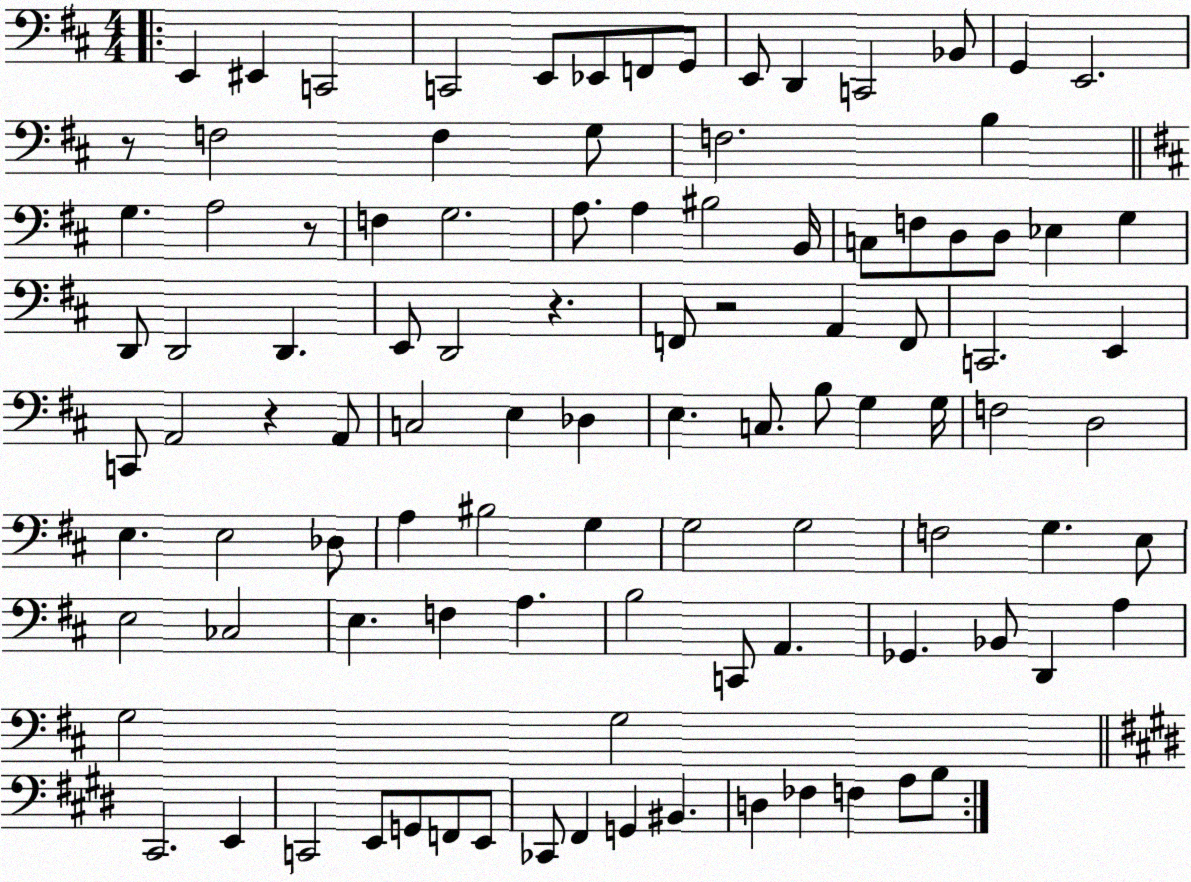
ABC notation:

X:1
T:
M:4/4
L:1/8
K:D clef=bass
|: E,,2 ^E,,2 =C,,4 | =C,,4 E,, _E,, =F,, G,, | E,, D,,2 =C,,4 _B,, | G,,2 E,,6 |
z =F,4 =F,2 G, | =F,6 B,2 ||
K:D clef=bass
G,3 A,4 z | =F,2 G,6 | A,3/2 A,2 ^B,4 =B,,/2 | =C, =F, D, D, _E,2 G,2 |
D,, D,,4 D,,3 | E,, D,,4 z3 | =F,, z4 A,,2 =F,, | =C,,6 E,,2 |
=C,, A,,4 z2 A,, | =C,4 E,2 _D,2 | E,3 =C,3/2 B, G,2 G,/2 | =F,4 D,4 |
E,3 E,4 _D, | A,2 ^B,4 G,2 | G,4 G,4 | =F,4 G,3 E, |
E,4 _C,4 | E,3 =F,2 A,3 | B,4 =C,, A,,3 | _G,,3 _B,, D,,2 A,2 |
G,4 G,4 ||
K:E clef=bass
C,,6 E,,2 | =C,,4 E,, =G,, =F,, E,, | _C,, F,,2 =G,,2 ^B,,3 | =D,2 _F,2 =F,2 A, B, :|